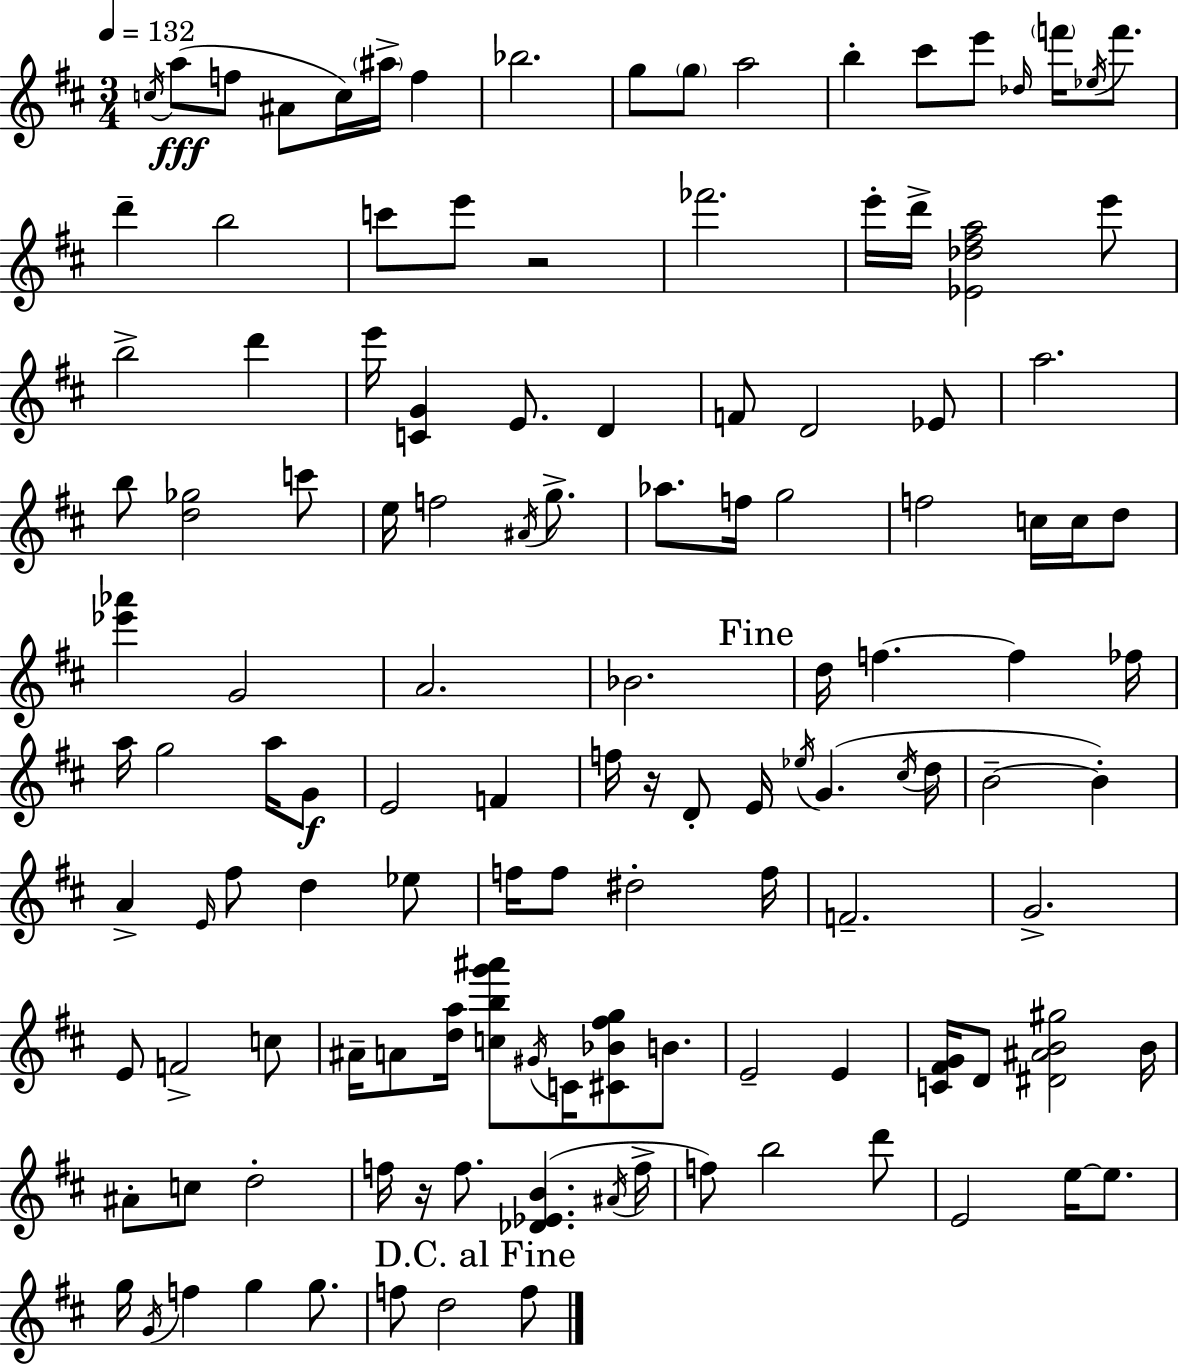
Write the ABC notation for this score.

X:1
T:
M:3/4
L:1/8
Q:1/4=132
K:D
{/=c/2} (!fff!a =f ^A =c/2) !accent!^a/2 =f2 | _b6 | g g a4 | .b2 c' e' {_d/2} =f'/2 {/_e/2} =f'3/2 |
!tenuto!d'2 b4 | =c' e' z4 | _f'6 | .e'/2 !accent!d'/2 [_E_dfa]4 =e' |
!accent!b4 d'2 | e'/2 [=CG]2 E3/2 D2 | =F D4 _E | a6 |
b [d_g]4 =c' | e/2 =f4 {/^A/2} !accent!g3/2 | _a3/2 =f/2 g4 | =f4 =c/2 =c/2 d |
[_e'_a']2 G4 | A6 | _B6 "^Fine"| d/2 =f3- =f2 _f/2 |
a/2 g4 a/2 !f!G | E4 =F2 | =f/2 z/2 .D E/2 {/_e/2} (G3 {/c/2} d/2 | !tenuto!B4- .B2) |
!accent!A2 {E/2} f d2 _e | =f/2 =f .^d4 =f/2 | !tenuto!=F6 | !accent!G6 |
E !accent!=F4 =c | !tenuto!^A/2 =A [d=a]/2 [=cbg'^a'] {/^G/2} =C/2 [^C_Bf=g] =B3/2 | !tenuto!E4 E2 | [=CFG]/2 D [^D^AB^g]4 B/2 |
.^A =c .d4 | =f/2 z/2 =f3/2 ([_D_EB]3 {/^A/2} !accent!=f/2 | =f) b4 d' | E4 e/2- e3/2 |
g/2 {/G/2} =f2 g2 g3/2 | =f d4 =f "^D.C. al Fine"|]